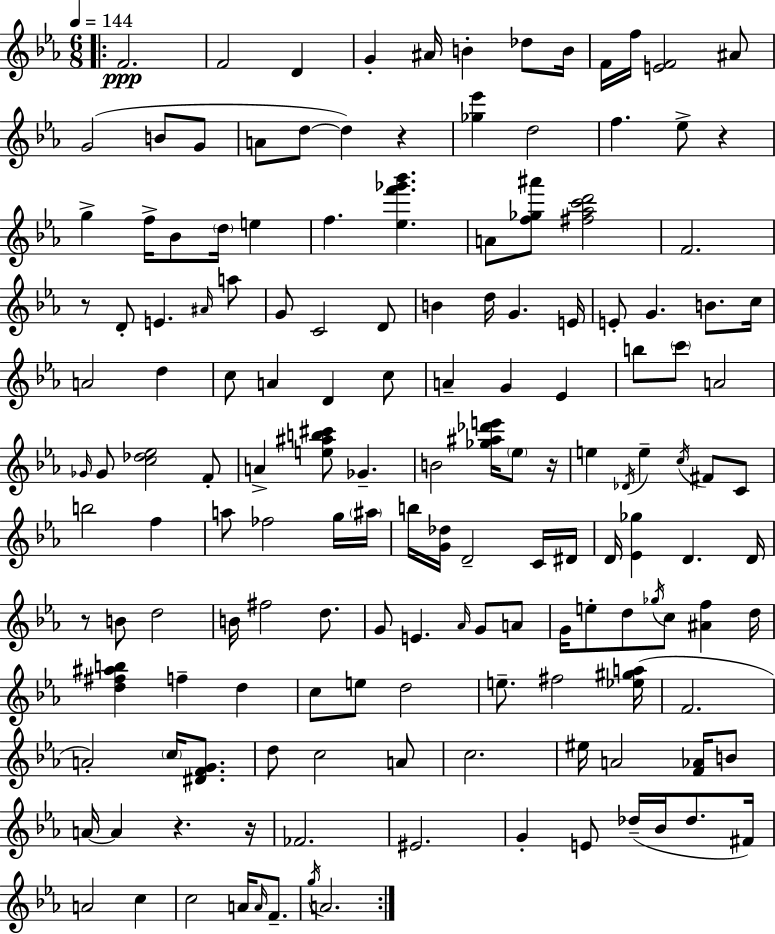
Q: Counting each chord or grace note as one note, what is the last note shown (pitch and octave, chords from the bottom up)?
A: A4